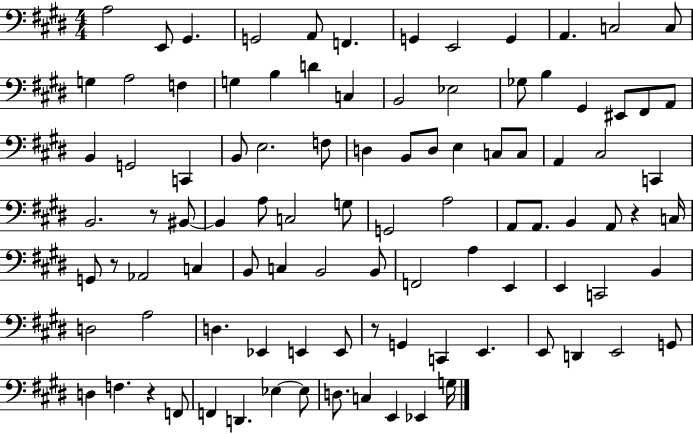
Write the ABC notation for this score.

X:1
T:
M:4/4
L:1/8
K:E clef=bass
A,4 E,, G,,3 | =G,,4 A,, =F,,3 | =G,,2 E,,4 =G,,2 | A,,3 =C,4 =C, |
=G,2 A,4 =F,2 | =G,2 B,2 =D2 =C,2 | B,,4 _E,4 | _G, B,2 ^G,,2 ^E,, F,, A,, |
B,,2 =G,,4 =C,,2 | B,, E,6 =F, | =D,2 B,, =D, E,2 =C, =C, | A,,2 C,4 =C,,2 |
B,,6 z ^B,,- | ^B,,2 A, =C,4 =G, | =G,,4 A,4 | A,, A,,3/2 B,,2 A,, z2 =C,/2 |
=G,, z _A,,4 =C,2 | B,, =C,2 B,,4 B,, | =F,,4 A,2 E,,2 | E,,2 =C,,4 B,,2 |
=D,4 A,4 | =D,3 _E,,2 =E,,2 =E,, | z =G,,2 =C,,2 E,,3 | E,, =D,,2 E,,4 =G,, |
=D,2 =F,3 z2 =F,, | =F,,2 =D,,3 _E,2- _E, | =D,3/2 =C,2 E,,2 _E,,2 =G,/2 |]